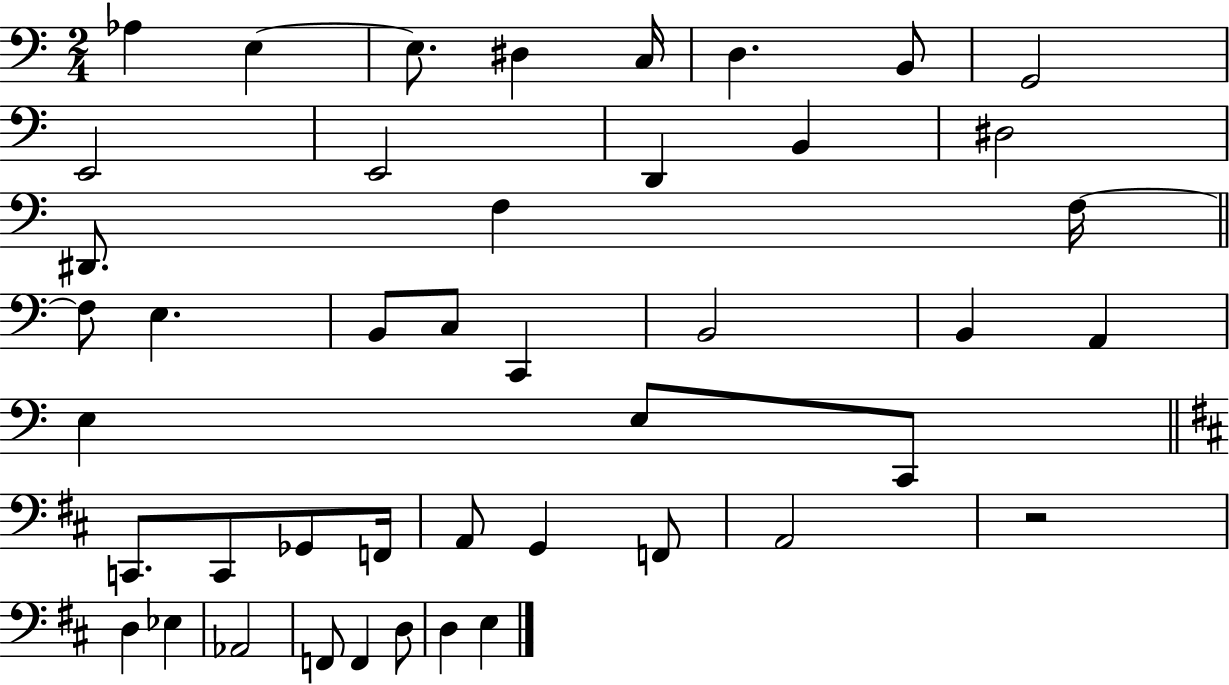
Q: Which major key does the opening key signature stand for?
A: C major